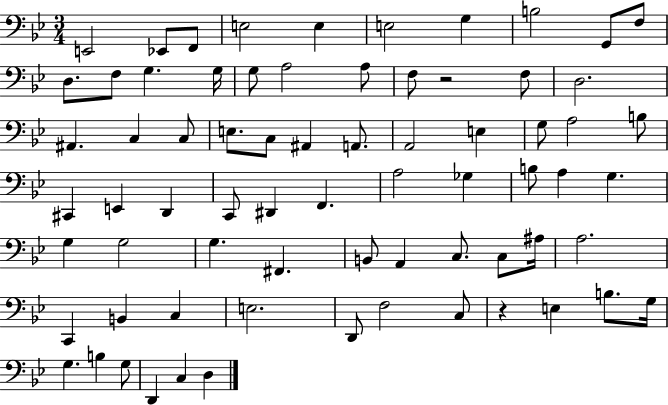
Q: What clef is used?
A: bass